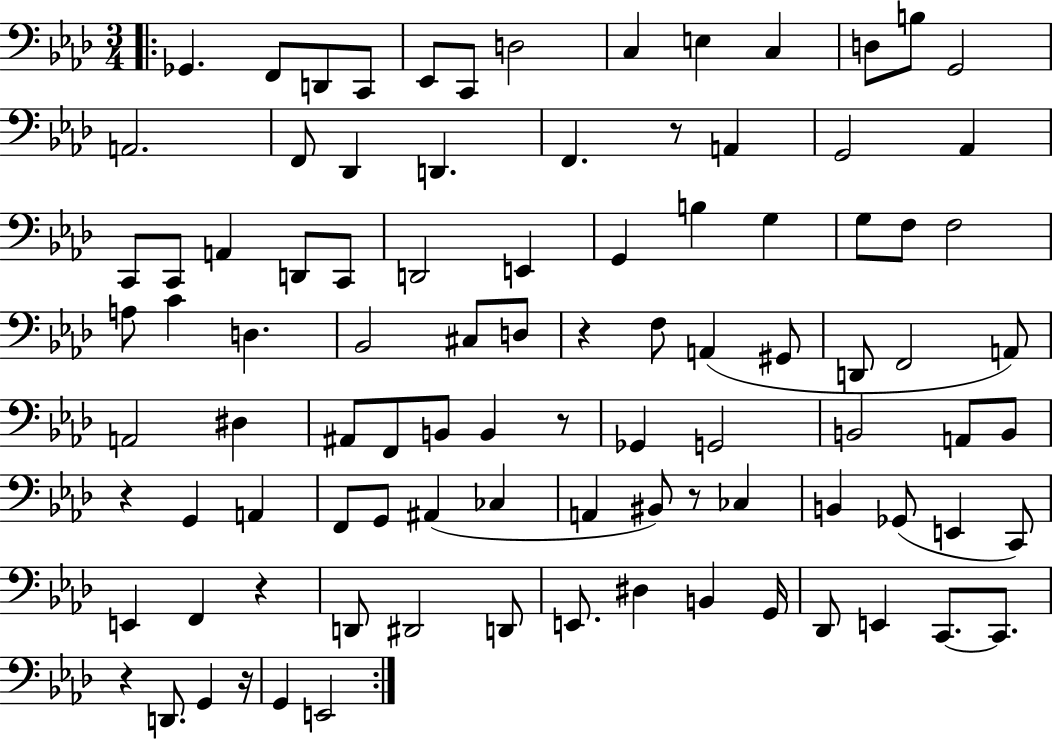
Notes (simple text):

Gb2/q. F2/e D2/e C2/e Eb2/e C2/e D3/h C3/q E3/q C3/q D3/e B3/e G2/h A2/h. F2/e Db2/q D2/q. F2/q. R/e A2/q G2/h Ab2/q C2/e C2/e A2/q D2/e C2/e D2/h E2/q G2/q B3/q G3/q G3/e F3/e F3/h A3/e C4/q D3/q. Bb2/h C#3/e D3/e R/q F3/e A2/q G#2/e D2/e F2/h A2/e A2/h D#3/q A#2/e F2/e B2/e B2/q R/e Gb2/q G2/h B2/h A2/e B2/e R/q G2/q A2/q F2/e G2/e A#2/q Cb3/q A2/q B#2/e R/e Cb3/q B2/q Gb2/e E2/q C2/e E2/q F2/q R/q D2/e D#2/h D2/e E2/e. D#3/q B2/q G2/s Db2/e E2/q C2/e. C2/e. R/q D2/e. G2/q R/s G2/q E2/h